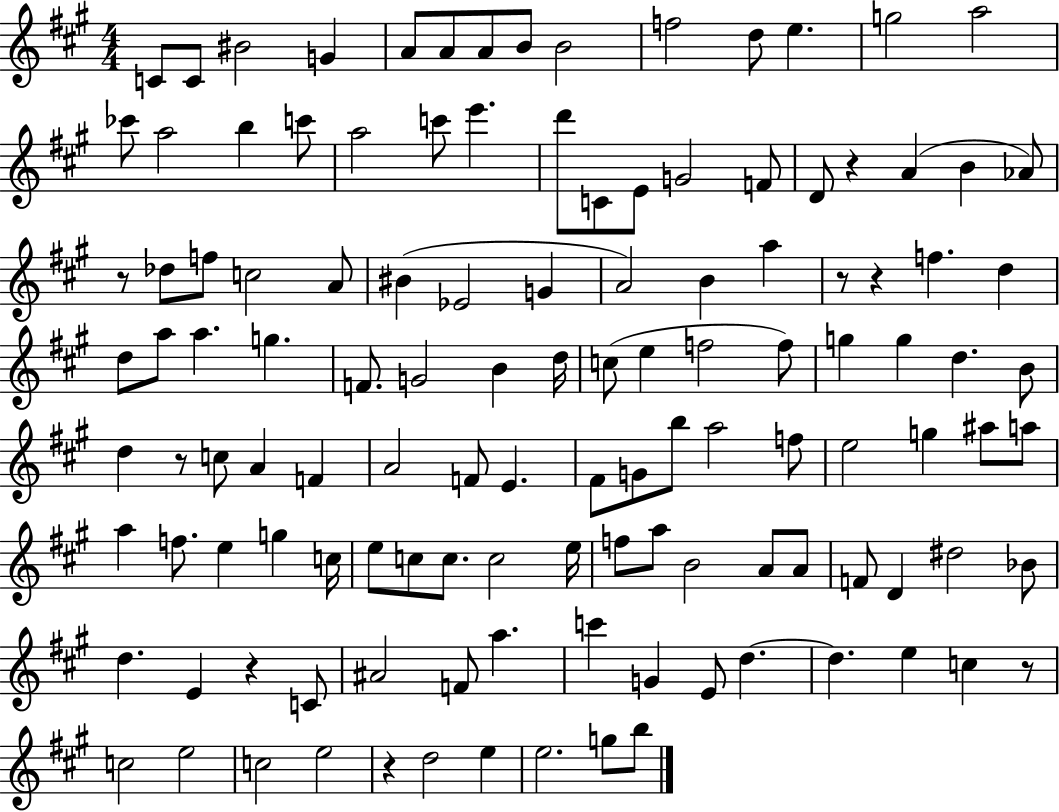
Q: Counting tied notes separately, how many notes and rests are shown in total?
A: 123